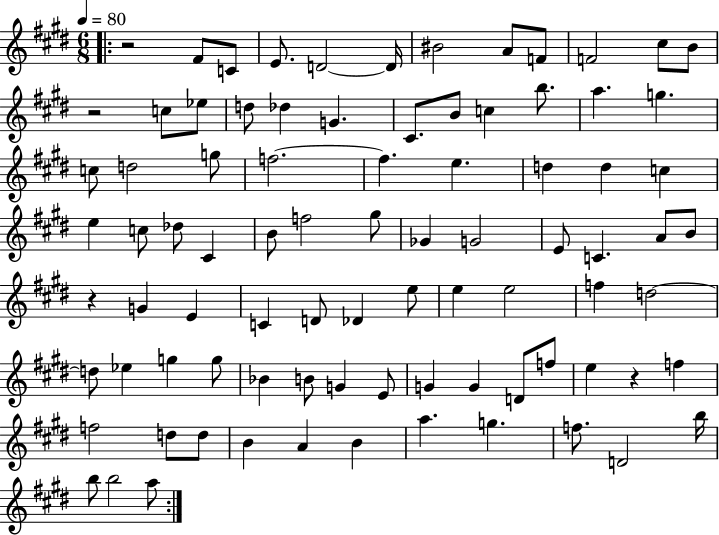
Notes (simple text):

R/h F#4/e C4/e E4/e. D4/h D4/s B#4/h A4/e F4/e F4/h C#5/e B4/e R/h C5/e Eb5/e D5/e Db5/q G4/q. C#4/e. B4/e C5/q B5/e. A5/q. G5/q. C5/e D5/h G5/e F5/h. F5/q. E5/q. D5/q D5/q C5/q E5/q C5/e Db5/e C#4/q B4/e F5/h G#5/e Gb4/q G4/h E4/e C4/q. A4/e B4/e R/q G4/q E4/q C4/q D4/e Db4/q E5/e E5/q E5/h F5/q D5/h D5/e Eb5/q G5/q G5/e Bb4/q B4/e G4/q E4/e G4/q G4/q D4/e F5/e E5/q R/q F5/q F5/h D5/e D5/e B4/q A4/q B4/q A5/q. G5/q. F5/e. D4/h B5/s B5/e B5/h A5/e